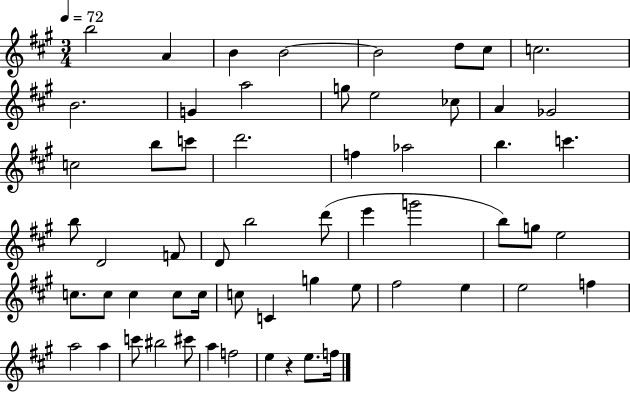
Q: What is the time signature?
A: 3/4